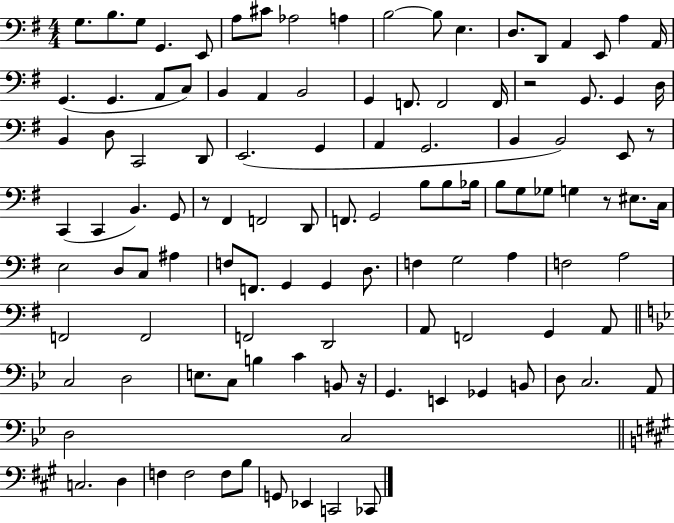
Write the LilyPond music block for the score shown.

{
  \clef bass
  \numericTimeSignature
  \time 4/4
  \key g \major
  g8. b8. g8 g,4. e,8 | a8 cis'8 aes2 a4 | b2~ b8 e4. | d8. d,8 a,4 e,8 a4 a,16 | \break g,4.( g,4. a,8 c8) | b,4 a,4 b,2 | g,4 f,8. f,2 f,16 | r2 g,8. g,4 d16 | \break b,4 d8 c,2 d,8 | e,2.( g,4 | a,4 g,2. | b,4 b,2) e,8 r8 | \break c,4( c,4 b,4.) g,8 | r8 fis,4 f,2 d,8 | f,8. g,2 b8 b8 bes16 | b8 g8 ges8 g4 r8 eis8. c16 | \break e2 d8 c8 ais4 | f8 f,8. g,4 g,4 d8. | f4 g2 a4 | f2 a2 | \break f,2 f,2 | f,2 d,2 | a,8 f,2 g,4 a,8 | \bar "||" \break \key g \minor c2 d2 | e8. c8 b4 c'4 b,8 r16 | g,4. e,4 ges,4 b,8 | d8 c2. a,8 | \break d2 c2 | \bar "||" \break \key a \major c2. d4 | f4 f2 f8 b8 | g,8 ees,4 c,2 ces,8 | \bar "|."
}